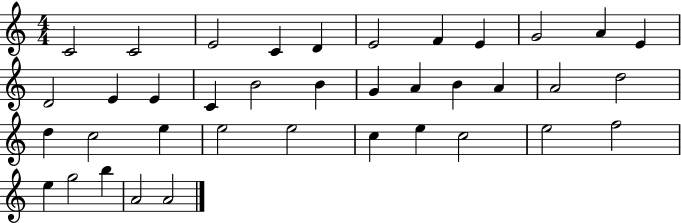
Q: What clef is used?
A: treble